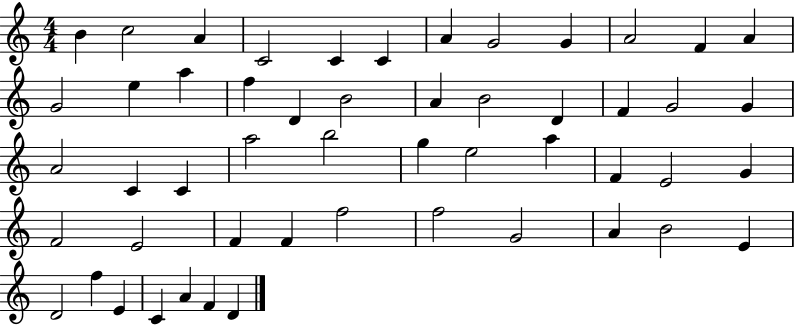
{
  \clef treble
  \numericTimeSignature
  \time 4/4
  \key c \major
  b'4 c''2 a'4 | c'2 c'4 c'4 | a'4 g'2 g'4 | a'2 f'4 a'4 | \break g'2 e''4 a''4 | f''4 d'4 b'2 | a'4 b'2 d'4 | f'4 g'2 g'4 | \break a'2 c'4 c'4 | a''2 b''2 | g''4 e''2 a''4 | f'4 e'2 g'4 | \break f'2 e'2 | f'4 f'4 f''2 | f''2 g'2 | a'4 b'2 e'4 | \break d'2 f''4 e'4 | c'4 a'4 f'4 d'4 | \bar "|."
}